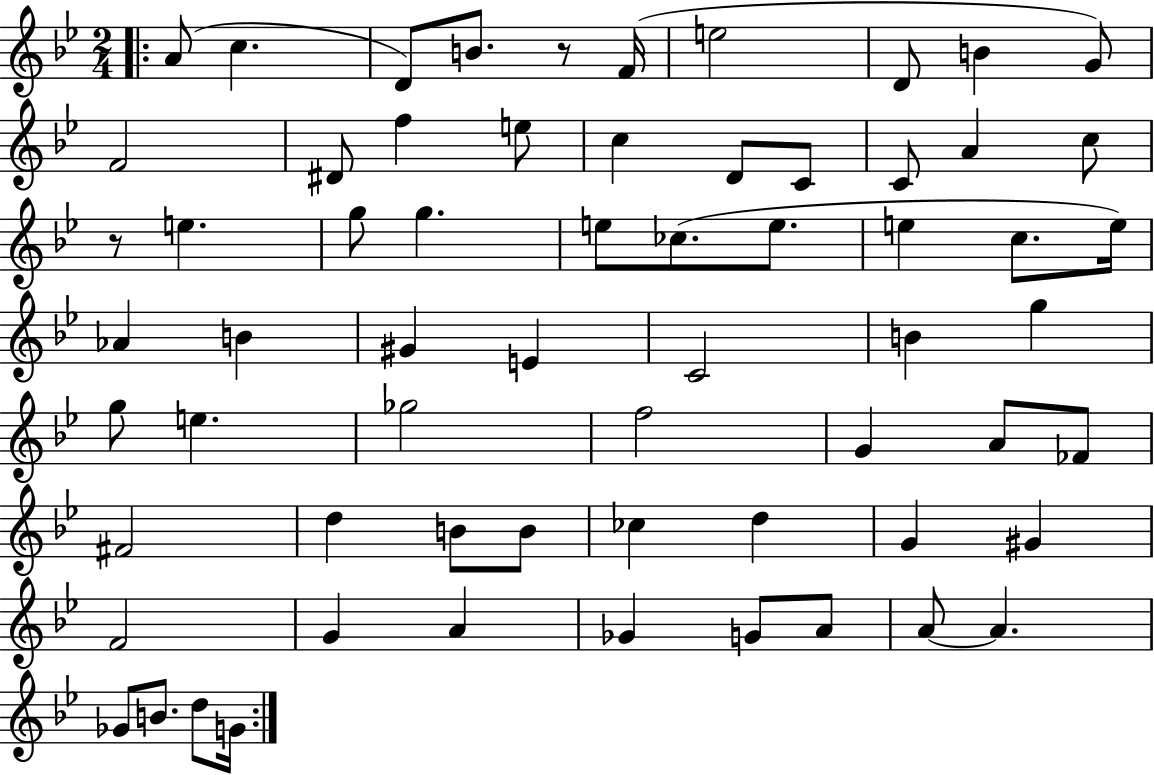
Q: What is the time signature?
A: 2/4